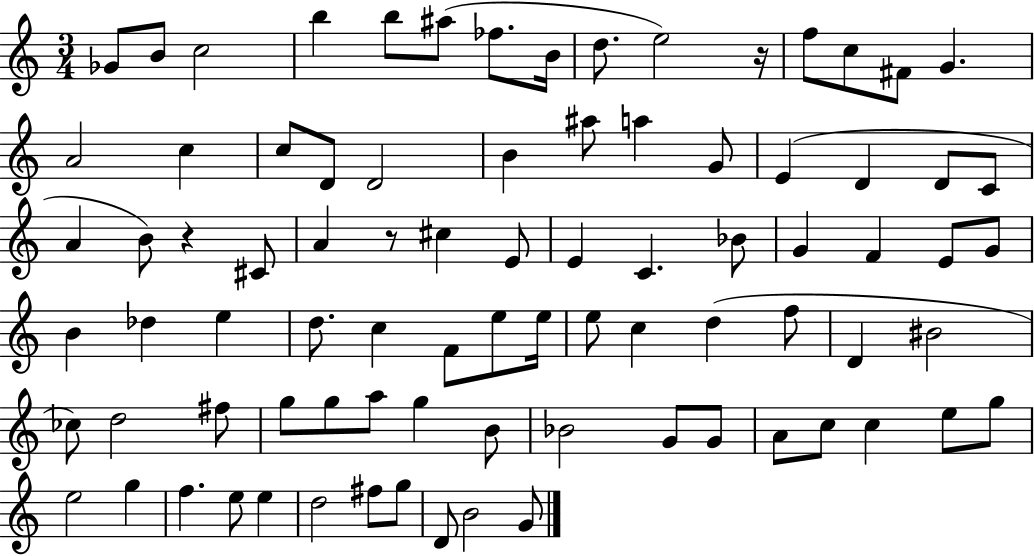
Gb4/e B4/e C5/h B5/q B5/e A#5/e Fb5/e. B4/s D5/e. E5/h R/s F5/e C5/e F#4/e G4/q. A4/h C5/q C5/e D4/e D4/h B4/q A#5/e A5/q G4/e E4/q D4/q D4/e C4/e A4/q B4/e R/q C#4/e A4/q R/e C#5/q E4/e E4/q C4/q. Bb4/e G4/q F4/q E4/e G4/e B4/q Db5/q E5/q D5/e. C5/q F4/e E5/e E5/s E5/e C5/q D5/q F5/e D4/q B#4/h Cb5/e D5/h F#5/e G5/e G5/e A5/e G5/q B4/e Bb4/h G4/e G4/e A4/e C5/e C5/q E5/e G5/e E5/h G5/q F5/q. E5/e E5/q D5/h F#5/e G5/e D4/e B4/h G4/e